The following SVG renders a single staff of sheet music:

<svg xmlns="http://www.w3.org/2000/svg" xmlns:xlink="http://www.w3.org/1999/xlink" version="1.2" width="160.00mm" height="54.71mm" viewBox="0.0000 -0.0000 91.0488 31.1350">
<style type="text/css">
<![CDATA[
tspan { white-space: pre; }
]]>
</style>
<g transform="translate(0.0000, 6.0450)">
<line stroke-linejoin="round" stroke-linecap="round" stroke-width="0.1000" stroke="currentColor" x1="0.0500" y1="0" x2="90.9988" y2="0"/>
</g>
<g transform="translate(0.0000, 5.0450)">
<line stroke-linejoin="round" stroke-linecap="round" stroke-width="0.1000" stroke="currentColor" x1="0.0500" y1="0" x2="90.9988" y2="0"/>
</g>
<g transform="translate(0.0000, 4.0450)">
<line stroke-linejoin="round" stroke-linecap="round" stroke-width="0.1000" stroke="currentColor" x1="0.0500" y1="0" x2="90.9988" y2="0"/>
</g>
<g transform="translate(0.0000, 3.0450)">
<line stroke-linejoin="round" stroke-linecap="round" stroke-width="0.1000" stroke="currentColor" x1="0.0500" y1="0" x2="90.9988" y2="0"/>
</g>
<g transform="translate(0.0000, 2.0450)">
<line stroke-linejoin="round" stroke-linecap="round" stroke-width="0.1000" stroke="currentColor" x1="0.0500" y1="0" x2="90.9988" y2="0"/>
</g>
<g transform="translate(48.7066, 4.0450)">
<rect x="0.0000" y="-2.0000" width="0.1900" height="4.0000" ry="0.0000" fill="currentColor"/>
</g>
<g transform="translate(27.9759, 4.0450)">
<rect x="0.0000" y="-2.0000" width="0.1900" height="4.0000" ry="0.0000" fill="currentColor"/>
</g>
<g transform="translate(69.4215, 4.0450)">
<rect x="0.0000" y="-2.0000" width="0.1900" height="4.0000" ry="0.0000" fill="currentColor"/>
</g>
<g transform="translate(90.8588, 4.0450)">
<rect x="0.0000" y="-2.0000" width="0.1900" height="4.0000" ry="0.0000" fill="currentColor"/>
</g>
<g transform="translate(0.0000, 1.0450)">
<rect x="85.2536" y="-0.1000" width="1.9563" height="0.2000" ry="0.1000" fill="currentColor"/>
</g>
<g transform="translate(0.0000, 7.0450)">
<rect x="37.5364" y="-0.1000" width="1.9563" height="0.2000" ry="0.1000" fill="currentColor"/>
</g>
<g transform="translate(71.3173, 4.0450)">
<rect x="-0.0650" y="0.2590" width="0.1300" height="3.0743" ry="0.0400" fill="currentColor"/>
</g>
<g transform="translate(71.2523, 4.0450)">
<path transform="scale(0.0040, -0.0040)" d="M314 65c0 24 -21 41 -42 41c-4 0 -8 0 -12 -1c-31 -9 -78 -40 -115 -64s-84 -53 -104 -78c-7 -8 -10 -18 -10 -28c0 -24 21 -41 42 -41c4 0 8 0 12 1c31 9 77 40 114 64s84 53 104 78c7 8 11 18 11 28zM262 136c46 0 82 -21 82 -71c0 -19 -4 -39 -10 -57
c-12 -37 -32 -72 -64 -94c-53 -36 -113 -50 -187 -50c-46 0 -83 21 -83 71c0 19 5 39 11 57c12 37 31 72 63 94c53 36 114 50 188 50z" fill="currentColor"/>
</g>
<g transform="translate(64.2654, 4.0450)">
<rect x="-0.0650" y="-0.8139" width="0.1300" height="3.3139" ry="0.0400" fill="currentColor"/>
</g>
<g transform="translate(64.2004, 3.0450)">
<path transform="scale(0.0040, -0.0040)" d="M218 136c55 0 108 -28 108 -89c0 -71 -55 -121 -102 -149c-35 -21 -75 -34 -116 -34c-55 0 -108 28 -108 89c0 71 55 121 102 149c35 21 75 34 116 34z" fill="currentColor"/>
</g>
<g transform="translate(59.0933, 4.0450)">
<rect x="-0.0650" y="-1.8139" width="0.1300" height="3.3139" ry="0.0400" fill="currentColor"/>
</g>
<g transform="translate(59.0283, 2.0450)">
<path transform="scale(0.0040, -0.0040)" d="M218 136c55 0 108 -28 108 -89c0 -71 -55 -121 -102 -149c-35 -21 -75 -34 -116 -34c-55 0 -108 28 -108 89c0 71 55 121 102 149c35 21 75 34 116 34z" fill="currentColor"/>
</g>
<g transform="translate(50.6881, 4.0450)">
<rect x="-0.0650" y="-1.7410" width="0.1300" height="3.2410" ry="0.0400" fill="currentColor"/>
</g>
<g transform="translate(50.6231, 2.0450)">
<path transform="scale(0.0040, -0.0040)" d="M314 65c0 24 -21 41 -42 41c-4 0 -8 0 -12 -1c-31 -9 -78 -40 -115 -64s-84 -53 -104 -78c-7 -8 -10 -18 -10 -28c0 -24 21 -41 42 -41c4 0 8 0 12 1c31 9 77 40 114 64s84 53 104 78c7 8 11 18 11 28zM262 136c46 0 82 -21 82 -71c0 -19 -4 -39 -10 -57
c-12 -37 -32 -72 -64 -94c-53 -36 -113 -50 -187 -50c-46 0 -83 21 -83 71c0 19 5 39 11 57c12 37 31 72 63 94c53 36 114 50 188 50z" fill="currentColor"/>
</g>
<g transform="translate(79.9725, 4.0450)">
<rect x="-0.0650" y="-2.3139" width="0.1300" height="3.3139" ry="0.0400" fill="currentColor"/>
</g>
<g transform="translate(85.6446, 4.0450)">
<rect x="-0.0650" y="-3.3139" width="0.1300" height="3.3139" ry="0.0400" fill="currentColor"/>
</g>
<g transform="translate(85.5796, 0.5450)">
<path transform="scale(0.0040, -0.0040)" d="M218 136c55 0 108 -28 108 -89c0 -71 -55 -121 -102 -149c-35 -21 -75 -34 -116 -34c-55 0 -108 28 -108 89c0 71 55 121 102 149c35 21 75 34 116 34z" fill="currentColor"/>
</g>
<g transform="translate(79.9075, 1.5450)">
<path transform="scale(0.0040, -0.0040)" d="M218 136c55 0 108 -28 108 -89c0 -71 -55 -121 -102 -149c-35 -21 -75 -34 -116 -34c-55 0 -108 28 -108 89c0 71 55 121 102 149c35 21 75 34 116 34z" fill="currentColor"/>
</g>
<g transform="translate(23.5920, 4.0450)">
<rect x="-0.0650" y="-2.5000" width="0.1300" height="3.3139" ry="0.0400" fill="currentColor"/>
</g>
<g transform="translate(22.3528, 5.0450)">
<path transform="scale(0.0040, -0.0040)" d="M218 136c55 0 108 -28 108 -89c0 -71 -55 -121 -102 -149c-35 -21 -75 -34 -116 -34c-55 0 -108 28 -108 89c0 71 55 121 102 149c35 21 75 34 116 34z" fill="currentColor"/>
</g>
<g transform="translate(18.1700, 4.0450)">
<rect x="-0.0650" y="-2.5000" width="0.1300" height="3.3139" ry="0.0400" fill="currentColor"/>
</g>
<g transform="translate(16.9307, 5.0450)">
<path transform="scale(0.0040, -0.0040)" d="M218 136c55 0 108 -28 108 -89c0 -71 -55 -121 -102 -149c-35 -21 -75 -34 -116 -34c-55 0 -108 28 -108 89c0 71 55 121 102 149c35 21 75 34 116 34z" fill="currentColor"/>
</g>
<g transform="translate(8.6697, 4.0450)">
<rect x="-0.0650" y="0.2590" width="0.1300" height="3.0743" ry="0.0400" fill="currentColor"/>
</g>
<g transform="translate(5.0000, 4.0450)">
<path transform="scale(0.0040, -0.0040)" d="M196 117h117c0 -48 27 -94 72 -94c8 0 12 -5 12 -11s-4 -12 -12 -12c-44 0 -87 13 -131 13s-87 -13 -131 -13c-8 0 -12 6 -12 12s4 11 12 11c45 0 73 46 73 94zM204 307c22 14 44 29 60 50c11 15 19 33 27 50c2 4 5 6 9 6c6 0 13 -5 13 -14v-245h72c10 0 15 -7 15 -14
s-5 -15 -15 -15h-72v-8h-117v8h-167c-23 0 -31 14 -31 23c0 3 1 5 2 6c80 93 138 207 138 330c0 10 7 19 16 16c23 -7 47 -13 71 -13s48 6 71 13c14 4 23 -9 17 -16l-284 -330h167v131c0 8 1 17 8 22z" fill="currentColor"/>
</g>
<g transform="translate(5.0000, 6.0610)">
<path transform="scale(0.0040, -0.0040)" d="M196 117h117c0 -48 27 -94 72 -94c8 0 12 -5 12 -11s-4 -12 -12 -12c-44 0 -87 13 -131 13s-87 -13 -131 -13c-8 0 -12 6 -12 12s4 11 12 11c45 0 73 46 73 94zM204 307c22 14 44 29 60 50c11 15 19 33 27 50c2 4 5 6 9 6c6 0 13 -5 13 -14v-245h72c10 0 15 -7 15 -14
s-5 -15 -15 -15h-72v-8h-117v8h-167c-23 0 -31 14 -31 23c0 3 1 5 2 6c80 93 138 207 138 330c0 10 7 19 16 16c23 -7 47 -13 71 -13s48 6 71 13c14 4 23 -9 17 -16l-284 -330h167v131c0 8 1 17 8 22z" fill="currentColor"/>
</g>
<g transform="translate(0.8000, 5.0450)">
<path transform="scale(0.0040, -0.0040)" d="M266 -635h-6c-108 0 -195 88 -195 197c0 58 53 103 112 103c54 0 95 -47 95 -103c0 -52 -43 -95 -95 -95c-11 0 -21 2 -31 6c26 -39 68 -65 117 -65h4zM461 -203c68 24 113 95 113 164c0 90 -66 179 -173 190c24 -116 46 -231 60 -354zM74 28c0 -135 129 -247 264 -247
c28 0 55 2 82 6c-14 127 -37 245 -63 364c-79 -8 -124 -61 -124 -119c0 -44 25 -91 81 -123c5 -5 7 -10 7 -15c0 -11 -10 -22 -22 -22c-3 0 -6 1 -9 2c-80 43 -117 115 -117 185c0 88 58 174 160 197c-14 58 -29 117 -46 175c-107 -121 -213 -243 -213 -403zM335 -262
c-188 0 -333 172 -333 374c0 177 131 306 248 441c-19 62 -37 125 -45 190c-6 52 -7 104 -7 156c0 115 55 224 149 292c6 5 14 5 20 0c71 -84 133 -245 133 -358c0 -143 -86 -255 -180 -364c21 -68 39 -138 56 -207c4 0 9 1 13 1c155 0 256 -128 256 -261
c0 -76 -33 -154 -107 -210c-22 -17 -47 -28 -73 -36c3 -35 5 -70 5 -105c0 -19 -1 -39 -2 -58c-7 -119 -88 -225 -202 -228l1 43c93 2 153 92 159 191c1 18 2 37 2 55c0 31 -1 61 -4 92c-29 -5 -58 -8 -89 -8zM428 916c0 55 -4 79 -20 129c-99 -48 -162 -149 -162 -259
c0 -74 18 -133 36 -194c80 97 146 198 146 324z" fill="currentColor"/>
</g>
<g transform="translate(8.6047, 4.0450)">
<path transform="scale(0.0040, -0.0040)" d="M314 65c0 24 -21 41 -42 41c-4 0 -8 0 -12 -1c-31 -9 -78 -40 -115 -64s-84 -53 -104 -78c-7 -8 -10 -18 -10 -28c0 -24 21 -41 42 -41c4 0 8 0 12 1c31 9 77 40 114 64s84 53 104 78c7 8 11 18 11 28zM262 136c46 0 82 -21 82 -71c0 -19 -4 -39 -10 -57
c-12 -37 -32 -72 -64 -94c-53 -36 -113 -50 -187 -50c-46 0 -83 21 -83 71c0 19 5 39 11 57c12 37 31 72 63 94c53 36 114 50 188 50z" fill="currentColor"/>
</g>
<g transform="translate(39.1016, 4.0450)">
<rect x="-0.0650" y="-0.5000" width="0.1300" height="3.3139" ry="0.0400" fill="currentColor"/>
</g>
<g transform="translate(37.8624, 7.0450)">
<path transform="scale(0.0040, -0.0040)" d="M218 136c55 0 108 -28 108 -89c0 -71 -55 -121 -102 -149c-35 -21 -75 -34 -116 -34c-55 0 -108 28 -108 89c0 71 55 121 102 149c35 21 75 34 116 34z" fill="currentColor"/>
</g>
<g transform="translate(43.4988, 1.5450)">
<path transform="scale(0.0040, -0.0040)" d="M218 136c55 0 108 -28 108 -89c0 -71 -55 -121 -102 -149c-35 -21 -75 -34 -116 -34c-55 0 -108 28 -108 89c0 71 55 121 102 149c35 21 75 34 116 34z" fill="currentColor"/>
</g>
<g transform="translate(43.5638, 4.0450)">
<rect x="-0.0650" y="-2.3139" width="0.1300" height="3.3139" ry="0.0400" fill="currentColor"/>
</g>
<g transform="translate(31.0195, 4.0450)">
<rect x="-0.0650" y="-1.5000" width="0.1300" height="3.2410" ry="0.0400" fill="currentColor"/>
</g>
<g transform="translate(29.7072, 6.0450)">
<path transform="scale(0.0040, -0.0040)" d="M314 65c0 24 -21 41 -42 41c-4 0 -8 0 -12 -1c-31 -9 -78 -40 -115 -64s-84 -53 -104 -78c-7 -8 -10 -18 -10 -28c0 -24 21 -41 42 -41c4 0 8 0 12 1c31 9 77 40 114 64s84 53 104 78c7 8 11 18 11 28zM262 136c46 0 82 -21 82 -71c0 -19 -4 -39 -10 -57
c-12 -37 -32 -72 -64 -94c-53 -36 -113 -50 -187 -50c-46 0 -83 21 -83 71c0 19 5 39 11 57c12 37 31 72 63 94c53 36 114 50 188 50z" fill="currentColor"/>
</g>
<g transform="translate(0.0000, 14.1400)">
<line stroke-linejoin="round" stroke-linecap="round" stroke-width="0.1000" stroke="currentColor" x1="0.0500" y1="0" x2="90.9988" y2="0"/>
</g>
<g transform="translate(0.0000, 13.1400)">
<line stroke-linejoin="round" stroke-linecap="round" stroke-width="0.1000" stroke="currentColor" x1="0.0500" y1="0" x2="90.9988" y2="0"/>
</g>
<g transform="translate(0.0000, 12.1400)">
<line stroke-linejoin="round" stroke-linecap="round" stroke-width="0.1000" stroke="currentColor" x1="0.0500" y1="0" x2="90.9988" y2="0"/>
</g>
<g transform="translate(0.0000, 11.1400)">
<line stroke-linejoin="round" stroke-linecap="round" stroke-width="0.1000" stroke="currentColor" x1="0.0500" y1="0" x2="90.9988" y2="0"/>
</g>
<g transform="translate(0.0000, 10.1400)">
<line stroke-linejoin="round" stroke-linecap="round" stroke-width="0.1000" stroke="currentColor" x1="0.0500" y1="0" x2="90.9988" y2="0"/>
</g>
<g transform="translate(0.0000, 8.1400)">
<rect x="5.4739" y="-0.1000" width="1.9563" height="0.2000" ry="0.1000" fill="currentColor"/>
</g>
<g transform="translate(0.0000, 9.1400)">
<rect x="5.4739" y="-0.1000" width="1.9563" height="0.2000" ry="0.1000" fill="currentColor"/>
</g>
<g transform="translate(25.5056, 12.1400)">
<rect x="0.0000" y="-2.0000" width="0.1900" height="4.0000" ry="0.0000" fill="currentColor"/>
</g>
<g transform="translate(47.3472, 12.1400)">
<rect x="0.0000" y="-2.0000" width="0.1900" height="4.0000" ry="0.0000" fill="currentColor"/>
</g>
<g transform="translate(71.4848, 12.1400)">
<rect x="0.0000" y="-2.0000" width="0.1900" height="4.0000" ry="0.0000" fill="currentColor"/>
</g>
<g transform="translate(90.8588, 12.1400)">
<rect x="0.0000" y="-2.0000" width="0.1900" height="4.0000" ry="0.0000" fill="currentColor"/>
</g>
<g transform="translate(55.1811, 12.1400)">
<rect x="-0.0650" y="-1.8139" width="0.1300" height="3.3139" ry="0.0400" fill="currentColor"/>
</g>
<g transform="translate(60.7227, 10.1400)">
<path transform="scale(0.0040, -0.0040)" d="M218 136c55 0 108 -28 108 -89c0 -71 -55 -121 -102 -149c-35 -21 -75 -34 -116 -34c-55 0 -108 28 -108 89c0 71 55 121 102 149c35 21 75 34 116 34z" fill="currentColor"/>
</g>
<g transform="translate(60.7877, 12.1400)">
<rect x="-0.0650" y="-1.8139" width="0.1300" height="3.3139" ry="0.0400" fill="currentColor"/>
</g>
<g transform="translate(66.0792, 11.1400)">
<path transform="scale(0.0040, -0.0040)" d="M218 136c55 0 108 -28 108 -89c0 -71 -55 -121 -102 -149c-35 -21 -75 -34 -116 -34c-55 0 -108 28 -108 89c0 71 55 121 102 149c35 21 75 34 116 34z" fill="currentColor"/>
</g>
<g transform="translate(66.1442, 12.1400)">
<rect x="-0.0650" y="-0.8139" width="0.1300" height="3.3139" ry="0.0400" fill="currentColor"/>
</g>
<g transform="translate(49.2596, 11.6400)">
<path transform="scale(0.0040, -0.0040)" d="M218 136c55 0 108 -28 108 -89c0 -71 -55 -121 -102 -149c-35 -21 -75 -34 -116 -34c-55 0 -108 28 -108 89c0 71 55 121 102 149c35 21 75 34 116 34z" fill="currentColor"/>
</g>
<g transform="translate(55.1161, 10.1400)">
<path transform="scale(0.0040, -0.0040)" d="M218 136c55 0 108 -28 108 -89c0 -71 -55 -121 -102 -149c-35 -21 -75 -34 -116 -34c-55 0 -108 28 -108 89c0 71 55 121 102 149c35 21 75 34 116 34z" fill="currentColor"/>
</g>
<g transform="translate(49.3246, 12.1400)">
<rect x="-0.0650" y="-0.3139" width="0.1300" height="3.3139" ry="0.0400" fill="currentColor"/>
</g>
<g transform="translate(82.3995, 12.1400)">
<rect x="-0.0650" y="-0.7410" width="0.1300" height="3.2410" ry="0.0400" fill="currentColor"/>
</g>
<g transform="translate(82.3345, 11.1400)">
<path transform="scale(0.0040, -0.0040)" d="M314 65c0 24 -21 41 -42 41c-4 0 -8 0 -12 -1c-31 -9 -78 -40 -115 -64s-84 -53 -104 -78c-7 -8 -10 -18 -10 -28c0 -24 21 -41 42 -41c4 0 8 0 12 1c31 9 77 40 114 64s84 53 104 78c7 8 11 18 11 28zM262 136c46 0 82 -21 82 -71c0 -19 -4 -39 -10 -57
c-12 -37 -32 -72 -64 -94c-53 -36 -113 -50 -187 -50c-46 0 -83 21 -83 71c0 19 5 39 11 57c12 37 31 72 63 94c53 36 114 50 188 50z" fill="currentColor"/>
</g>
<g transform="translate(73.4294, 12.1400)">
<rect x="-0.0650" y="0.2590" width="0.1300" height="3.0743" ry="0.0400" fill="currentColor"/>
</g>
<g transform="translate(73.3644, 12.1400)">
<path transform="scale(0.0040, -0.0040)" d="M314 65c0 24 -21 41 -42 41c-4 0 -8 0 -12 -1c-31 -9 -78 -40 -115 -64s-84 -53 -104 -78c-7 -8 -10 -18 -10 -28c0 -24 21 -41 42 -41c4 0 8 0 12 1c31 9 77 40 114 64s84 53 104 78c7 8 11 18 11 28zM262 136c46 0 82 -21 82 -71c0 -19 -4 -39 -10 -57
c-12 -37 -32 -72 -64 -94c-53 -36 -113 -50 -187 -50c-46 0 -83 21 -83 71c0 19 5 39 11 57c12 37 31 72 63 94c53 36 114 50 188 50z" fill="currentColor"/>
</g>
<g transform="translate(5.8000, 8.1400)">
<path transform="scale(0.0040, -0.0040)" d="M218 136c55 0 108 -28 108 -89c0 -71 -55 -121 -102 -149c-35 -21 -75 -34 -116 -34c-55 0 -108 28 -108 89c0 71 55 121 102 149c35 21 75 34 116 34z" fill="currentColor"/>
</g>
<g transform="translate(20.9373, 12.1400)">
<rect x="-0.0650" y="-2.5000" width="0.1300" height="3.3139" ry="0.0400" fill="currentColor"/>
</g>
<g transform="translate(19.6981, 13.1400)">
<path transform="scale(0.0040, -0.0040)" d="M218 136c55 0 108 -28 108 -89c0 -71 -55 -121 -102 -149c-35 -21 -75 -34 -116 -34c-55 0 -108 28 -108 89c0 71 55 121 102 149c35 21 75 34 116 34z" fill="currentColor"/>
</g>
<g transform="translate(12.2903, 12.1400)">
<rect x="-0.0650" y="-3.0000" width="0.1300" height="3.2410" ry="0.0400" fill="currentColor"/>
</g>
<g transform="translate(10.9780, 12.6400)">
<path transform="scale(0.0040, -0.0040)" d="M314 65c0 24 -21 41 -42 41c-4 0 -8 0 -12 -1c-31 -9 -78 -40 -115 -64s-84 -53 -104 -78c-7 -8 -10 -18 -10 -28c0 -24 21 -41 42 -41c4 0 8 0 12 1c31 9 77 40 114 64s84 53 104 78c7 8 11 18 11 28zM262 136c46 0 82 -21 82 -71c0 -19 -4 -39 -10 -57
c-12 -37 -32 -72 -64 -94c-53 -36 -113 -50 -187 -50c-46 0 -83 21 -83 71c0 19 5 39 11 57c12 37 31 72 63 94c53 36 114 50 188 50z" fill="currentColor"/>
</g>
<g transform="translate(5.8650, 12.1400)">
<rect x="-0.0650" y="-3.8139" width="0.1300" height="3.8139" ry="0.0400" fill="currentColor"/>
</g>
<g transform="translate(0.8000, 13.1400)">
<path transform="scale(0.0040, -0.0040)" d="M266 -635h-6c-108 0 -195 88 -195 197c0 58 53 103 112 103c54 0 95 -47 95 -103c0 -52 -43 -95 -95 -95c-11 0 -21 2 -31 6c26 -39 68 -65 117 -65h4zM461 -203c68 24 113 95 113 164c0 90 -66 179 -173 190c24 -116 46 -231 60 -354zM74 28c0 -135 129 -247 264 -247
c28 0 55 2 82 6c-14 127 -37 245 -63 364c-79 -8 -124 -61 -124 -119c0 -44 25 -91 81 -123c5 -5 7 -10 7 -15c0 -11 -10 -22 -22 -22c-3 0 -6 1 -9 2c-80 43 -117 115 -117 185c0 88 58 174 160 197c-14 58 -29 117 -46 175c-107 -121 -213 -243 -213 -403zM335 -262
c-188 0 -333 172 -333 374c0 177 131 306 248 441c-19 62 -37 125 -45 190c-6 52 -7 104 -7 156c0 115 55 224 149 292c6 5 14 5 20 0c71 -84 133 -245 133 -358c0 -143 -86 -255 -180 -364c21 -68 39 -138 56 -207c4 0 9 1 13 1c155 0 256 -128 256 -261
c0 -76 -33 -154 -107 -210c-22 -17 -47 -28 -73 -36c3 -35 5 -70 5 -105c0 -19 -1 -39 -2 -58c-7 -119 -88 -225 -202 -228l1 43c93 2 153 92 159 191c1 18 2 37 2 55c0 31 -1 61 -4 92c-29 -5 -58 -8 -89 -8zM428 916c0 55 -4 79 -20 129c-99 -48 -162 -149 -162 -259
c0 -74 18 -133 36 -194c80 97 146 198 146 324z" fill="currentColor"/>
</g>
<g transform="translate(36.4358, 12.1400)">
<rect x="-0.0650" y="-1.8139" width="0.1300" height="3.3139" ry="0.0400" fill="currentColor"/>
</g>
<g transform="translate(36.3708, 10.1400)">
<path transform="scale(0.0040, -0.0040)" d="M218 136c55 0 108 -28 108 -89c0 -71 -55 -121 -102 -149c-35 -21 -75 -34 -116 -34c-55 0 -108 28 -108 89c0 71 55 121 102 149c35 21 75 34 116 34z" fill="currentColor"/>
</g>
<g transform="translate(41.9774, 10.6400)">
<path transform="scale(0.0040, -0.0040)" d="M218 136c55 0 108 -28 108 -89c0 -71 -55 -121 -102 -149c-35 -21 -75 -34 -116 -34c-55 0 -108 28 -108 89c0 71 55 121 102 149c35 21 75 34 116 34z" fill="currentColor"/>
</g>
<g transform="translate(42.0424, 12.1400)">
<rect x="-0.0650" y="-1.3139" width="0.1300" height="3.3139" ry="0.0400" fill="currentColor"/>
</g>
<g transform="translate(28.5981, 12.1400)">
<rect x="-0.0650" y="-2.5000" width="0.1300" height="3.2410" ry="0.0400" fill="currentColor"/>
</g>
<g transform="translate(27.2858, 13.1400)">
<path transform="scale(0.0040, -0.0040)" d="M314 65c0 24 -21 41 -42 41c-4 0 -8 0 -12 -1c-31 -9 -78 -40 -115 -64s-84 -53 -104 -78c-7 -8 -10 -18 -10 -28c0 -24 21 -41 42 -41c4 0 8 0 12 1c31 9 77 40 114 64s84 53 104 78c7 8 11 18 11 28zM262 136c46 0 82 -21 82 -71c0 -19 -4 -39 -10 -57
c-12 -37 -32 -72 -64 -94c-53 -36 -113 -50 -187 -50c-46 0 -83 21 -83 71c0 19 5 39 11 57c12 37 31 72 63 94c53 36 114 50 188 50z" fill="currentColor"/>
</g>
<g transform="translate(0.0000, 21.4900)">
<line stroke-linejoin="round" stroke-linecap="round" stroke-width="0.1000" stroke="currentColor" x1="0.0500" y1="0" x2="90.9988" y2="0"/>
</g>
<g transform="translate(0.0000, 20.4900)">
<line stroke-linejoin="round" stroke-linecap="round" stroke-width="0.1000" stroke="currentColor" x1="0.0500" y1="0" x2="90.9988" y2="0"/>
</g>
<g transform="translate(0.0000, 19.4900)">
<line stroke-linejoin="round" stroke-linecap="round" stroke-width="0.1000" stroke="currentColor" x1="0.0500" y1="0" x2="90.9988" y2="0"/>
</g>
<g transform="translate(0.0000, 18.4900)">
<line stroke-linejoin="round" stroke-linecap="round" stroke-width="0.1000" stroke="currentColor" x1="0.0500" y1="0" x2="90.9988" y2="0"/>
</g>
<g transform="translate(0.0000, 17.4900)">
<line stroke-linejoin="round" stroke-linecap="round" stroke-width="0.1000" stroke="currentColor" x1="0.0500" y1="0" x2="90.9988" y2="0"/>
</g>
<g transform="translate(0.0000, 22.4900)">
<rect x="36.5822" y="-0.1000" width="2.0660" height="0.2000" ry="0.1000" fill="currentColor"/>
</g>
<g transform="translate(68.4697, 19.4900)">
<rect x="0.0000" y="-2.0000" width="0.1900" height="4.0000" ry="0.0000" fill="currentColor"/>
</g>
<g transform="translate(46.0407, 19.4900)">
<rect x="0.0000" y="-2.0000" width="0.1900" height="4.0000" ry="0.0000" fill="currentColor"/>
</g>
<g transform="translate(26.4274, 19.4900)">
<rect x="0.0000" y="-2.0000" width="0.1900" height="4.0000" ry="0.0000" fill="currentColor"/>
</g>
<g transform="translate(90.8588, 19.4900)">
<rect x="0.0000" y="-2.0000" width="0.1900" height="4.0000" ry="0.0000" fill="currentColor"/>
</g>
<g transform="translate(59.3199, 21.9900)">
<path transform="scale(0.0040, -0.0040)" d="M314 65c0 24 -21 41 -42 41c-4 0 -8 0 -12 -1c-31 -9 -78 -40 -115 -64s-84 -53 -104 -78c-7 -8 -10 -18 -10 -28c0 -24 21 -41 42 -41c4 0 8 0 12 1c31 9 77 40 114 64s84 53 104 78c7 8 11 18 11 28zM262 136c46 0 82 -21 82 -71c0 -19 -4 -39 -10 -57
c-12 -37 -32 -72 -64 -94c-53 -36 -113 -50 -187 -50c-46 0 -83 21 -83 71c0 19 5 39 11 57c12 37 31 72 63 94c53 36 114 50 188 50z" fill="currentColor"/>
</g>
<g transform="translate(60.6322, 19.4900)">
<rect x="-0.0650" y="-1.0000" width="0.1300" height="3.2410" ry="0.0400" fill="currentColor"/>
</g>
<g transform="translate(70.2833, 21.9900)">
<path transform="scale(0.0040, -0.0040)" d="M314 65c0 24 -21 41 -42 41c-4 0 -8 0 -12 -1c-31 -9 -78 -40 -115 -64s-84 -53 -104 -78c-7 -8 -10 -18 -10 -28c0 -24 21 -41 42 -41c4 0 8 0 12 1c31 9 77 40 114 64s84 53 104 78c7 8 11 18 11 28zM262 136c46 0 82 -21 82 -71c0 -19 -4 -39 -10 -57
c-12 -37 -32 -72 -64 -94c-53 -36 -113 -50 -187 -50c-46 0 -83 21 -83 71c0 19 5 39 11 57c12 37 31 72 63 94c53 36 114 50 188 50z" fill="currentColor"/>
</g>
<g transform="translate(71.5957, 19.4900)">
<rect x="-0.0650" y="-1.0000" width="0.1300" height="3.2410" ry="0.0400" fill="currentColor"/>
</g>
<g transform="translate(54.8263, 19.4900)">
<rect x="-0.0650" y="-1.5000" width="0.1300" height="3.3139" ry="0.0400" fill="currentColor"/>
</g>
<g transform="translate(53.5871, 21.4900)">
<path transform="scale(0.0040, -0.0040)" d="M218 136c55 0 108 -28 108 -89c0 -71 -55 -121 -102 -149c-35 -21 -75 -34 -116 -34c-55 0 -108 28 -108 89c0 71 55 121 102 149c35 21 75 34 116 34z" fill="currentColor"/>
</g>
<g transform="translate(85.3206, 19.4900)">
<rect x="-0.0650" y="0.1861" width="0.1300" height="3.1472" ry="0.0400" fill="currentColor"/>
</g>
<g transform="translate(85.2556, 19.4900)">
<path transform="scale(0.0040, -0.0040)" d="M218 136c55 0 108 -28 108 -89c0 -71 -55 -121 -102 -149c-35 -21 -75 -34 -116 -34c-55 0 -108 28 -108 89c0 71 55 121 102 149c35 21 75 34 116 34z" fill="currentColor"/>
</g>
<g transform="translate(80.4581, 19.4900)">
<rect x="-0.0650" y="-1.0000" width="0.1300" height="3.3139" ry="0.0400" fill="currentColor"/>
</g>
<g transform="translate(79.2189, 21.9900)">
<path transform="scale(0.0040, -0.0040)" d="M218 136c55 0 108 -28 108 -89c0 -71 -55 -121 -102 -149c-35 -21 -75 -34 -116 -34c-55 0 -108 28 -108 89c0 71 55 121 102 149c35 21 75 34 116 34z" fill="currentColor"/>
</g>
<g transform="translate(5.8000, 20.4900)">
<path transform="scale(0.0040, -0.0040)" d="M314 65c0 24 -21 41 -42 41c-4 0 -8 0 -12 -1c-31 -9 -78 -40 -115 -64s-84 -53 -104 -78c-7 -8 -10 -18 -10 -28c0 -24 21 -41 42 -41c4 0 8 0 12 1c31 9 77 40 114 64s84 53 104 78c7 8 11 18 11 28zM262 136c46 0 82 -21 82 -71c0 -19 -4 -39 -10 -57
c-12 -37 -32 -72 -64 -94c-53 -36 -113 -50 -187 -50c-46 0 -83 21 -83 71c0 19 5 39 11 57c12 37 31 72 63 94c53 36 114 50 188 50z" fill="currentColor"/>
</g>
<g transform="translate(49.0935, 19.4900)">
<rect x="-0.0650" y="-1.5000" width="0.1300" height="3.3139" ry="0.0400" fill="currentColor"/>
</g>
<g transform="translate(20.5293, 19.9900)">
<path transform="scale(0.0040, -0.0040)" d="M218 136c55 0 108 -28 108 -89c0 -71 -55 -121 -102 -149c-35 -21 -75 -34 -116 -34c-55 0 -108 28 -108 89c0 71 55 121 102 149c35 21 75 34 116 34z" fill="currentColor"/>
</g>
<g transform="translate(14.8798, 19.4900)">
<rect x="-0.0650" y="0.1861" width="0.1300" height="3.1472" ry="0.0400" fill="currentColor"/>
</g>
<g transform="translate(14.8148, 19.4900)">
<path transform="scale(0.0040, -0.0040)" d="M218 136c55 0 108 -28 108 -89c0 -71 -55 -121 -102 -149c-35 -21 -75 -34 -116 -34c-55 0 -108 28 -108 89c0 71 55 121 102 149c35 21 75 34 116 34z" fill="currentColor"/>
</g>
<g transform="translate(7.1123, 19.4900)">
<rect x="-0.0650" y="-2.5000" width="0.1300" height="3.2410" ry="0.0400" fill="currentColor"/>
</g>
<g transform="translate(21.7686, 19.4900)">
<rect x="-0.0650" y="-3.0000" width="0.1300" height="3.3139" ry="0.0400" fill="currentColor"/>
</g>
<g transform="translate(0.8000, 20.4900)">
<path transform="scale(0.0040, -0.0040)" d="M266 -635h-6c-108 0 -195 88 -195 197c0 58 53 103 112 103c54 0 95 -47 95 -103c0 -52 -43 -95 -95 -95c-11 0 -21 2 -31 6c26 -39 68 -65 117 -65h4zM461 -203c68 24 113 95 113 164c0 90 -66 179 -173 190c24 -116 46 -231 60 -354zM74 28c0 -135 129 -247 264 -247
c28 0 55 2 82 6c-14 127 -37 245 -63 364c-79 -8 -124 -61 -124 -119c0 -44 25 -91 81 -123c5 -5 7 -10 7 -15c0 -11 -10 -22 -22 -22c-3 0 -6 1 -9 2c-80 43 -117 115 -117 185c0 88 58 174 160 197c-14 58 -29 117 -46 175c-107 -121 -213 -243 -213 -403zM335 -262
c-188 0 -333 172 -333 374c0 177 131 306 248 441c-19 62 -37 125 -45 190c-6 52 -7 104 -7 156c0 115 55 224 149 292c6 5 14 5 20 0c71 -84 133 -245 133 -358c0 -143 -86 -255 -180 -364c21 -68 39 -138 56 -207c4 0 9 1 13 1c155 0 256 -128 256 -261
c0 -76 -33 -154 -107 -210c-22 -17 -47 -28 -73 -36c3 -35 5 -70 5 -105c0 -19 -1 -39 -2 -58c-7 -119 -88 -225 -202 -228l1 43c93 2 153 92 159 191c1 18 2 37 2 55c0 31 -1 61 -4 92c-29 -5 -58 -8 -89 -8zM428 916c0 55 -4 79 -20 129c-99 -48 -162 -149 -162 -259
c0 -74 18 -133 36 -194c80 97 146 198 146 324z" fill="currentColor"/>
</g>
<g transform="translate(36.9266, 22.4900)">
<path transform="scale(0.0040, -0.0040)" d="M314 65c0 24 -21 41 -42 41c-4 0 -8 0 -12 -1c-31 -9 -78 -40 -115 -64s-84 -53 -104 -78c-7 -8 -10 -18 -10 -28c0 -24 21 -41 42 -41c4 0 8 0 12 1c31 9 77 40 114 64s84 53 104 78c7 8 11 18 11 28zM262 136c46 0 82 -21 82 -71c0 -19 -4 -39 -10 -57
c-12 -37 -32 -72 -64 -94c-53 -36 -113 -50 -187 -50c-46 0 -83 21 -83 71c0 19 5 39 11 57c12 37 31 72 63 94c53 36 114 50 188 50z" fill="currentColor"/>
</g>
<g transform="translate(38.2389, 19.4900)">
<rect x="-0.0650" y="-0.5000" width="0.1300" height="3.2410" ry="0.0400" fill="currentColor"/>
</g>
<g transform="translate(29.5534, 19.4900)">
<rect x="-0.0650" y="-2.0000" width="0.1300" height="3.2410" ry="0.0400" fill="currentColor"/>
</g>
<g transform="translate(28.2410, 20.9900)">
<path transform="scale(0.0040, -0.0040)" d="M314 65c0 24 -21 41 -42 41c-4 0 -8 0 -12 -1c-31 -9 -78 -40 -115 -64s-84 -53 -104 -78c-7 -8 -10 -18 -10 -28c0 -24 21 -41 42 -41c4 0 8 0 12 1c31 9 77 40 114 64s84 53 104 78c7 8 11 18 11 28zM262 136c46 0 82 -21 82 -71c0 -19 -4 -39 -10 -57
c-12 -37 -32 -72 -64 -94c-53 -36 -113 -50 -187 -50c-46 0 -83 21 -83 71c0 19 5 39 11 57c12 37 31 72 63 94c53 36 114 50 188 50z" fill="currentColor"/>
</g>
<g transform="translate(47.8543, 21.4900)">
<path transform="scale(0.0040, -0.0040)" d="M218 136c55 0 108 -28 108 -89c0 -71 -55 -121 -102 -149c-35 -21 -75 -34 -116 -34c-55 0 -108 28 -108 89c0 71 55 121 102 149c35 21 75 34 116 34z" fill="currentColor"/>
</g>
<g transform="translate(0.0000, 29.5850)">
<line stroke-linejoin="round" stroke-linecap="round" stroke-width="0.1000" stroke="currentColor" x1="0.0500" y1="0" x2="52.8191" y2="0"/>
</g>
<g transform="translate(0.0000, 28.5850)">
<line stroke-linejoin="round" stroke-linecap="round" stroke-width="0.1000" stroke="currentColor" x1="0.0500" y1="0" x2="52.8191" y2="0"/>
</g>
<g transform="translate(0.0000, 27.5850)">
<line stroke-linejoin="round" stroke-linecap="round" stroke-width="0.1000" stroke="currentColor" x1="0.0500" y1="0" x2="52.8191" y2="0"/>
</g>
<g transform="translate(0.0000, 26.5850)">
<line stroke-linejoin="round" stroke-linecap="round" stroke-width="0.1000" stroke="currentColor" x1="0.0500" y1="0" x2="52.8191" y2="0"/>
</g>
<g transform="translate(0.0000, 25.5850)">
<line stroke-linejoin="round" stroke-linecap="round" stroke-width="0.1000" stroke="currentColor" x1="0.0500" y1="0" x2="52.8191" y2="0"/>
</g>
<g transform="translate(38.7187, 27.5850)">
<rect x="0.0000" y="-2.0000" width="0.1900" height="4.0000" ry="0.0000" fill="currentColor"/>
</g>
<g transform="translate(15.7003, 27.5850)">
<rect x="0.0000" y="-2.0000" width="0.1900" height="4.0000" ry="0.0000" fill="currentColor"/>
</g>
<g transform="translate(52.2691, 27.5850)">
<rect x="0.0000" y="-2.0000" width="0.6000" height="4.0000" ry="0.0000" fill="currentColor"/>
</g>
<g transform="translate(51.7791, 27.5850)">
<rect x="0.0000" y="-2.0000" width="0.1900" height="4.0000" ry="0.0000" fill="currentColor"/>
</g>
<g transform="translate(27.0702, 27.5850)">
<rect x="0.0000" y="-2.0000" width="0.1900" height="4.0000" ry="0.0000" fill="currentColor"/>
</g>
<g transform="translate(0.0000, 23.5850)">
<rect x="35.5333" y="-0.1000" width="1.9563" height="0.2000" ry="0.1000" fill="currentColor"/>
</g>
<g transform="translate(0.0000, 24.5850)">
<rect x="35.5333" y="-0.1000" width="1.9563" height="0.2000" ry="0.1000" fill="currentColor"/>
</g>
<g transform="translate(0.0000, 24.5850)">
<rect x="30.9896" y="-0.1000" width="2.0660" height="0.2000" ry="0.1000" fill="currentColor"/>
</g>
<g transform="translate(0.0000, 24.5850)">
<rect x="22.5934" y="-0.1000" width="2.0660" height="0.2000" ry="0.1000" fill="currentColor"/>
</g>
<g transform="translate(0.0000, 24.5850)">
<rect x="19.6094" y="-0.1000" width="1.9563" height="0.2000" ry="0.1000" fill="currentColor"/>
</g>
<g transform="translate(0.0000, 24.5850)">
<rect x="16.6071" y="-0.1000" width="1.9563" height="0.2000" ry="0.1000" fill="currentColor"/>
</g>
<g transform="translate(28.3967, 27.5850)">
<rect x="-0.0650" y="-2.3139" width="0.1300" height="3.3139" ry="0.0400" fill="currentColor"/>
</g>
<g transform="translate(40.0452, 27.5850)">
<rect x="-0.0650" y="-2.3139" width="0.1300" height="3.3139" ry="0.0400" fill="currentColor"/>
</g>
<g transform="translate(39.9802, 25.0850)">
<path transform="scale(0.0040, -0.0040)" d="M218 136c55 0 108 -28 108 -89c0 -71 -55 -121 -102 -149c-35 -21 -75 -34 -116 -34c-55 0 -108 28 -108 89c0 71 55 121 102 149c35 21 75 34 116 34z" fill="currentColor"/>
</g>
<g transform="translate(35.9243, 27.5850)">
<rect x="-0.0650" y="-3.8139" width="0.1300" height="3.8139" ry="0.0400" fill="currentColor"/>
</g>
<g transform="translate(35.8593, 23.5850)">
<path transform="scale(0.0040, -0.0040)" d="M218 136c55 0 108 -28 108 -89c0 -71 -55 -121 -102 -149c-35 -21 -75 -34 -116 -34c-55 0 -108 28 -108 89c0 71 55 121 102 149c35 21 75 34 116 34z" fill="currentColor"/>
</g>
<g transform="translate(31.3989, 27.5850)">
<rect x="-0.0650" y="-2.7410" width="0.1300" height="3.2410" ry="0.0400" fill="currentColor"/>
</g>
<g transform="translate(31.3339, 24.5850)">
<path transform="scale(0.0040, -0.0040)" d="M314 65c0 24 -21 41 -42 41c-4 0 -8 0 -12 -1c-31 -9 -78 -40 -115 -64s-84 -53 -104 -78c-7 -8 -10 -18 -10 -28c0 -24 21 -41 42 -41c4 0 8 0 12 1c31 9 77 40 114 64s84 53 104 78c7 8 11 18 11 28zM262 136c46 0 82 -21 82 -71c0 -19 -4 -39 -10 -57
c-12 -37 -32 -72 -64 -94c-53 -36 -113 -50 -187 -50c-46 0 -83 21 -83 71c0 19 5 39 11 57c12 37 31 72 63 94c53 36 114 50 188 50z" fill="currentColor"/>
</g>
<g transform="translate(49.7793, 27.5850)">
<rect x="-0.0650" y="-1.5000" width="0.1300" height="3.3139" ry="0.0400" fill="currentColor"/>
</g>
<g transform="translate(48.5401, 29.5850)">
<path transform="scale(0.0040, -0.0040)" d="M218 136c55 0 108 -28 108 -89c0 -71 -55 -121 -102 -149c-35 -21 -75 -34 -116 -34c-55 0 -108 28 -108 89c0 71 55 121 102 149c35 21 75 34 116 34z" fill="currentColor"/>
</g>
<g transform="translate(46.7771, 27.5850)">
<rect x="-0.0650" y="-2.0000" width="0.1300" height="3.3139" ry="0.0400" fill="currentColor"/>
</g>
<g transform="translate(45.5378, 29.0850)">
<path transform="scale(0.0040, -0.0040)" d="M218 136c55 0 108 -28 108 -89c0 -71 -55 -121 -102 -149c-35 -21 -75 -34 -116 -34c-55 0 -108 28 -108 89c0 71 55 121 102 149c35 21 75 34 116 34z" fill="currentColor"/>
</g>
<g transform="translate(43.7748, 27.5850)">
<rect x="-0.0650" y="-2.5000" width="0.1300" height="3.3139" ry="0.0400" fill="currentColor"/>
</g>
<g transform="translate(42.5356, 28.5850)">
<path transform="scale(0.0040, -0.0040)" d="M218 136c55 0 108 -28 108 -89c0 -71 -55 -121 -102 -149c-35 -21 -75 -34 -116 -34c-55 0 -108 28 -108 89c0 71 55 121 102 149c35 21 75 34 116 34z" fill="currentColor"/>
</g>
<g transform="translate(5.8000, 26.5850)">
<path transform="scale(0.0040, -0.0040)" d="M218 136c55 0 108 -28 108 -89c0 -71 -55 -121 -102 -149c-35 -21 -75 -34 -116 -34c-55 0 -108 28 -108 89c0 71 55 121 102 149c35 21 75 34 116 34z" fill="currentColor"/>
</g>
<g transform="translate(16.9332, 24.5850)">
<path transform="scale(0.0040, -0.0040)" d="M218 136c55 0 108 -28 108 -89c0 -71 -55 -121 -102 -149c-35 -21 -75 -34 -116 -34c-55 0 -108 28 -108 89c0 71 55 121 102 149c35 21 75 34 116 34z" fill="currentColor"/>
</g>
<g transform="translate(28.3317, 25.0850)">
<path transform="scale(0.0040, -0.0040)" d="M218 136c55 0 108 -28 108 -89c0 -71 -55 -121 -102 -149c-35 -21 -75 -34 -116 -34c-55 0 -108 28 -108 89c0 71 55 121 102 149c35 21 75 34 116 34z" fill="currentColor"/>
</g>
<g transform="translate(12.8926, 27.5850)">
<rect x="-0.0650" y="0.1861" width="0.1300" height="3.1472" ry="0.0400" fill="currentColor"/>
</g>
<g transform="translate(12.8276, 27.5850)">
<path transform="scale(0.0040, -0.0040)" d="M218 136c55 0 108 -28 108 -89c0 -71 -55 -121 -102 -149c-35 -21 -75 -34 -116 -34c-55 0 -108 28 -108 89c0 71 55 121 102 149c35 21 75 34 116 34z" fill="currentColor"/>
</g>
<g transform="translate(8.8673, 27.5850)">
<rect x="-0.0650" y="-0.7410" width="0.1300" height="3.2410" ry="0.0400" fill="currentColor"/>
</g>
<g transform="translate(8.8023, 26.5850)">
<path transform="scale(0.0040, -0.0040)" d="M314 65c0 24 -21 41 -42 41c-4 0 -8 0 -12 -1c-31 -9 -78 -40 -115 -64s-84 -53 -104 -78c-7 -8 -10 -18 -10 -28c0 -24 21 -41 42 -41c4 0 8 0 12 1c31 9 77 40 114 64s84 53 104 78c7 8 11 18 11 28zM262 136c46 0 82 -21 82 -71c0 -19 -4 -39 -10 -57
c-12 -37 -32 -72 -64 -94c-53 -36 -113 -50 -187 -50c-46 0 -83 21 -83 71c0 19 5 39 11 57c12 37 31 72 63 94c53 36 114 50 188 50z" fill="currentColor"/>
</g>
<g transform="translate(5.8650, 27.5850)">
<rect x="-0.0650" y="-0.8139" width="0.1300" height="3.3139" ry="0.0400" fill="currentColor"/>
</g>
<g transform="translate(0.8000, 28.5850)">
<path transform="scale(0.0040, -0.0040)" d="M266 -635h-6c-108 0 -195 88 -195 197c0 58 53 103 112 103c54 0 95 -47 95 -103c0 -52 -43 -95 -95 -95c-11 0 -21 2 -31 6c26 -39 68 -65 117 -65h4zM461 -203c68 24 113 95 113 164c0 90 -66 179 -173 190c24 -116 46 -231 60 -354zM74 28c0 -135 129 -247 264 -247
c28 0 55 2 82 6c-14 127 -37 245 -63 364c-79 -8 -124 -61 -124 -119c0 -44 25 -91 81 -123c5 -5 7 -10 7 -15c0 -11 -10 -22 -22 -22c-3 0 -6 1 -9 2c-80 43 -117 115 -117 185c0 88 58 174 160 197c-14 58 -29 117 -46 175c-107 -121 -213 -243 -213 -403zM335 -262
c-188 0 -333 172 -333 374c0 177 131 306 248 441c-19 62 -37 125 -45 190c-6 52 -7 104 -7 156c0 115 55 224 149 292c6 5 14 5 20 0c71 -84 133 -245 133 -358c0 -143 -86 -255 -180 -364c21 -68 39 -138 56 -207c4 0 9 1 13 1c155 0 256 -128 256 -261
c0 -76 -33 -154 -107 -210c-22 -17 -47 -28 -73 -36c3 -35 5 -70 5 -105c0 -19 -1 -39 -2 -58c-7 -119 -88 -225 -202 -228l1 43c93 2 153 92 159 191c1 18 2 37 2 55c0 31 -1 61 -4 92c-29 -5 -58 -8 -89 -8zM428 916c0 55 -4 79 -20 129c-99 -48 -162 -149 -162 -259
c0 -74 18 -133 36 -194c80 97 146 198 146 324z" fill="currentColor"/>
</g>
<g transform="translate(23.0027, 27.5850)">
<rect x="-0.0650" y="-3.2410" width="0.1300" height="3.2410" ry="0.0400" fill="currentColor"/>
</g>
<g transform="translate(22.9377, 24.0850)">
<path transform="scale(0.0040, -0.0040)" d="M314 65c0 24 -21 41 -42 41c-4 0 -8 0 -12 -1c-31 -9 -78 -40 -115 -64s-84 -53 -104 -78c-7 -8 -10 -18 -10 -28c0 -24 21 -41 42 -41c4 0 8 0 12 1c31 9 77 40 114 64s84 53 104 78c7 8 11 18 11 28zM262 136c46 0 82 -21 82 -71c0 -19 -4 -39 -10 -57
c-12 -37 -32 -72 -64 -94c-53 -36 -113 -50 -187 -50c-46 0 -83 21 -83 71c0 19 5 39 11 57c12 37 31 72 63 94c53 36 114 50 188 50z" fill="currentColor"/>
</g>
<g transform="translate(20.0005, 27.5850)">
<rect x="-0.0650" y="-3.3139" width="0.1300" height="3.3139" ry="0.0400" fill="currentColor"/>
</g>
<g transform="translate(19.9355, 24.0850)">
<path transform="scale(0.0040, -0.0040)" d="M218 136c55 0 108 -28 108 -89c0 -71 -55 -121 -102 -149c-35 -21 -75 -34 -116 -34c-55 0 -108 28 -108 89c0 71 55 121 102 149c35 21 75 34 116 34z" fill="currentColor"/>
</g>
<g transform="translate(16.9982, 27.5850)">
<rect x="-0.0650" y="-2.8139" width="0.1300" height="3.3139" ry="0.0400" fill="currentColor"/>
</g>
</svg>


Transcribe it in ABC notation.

X:1
T:
M:4/4
L:1/8
K:C
B4 G2 G2 | E4 C2 g2 | f4 f2 d2 | B4 g2 b2 |
c'2 A4 G2 | G4 f2 e2 | c2 f2 f2 d2 | B4 d4 |
G4 B2 A2 | F4 C4 | E2 E2 D4 | D4 D2 B2 |
d2 d4 B2 | a2 b2 b4 | g2 a4 c'2 | g2 G2 F2 E2 |]